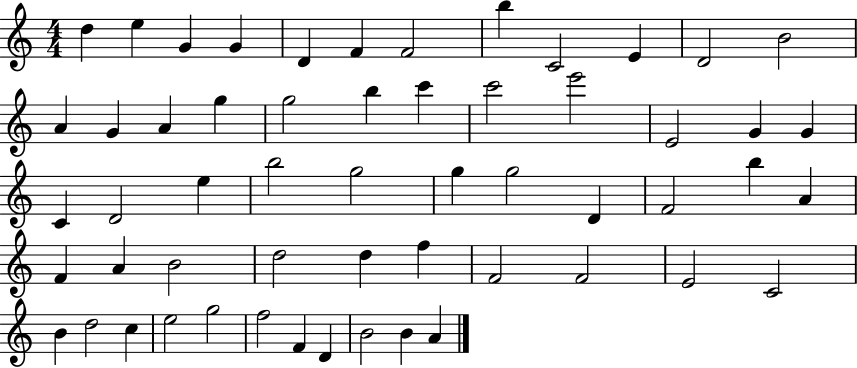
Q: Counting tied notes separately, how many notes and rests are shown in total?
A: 56